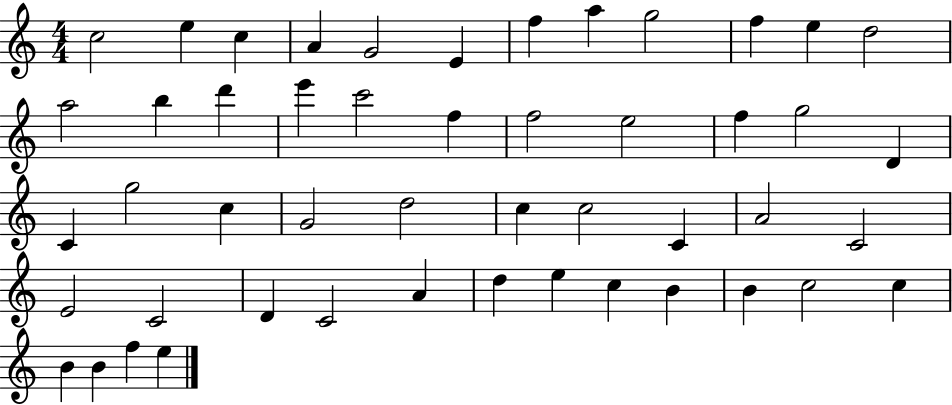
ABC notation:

X:1
T:
M:4/4
L:1/8
K:C
c4 e2 c2 | A2 G4 E2 | f2 a2 g4 | f2 e2 d4 |
a4 b2 d'2 | e'2 c'4 f2 | f4 e4 | f2 g4 D2 |
C2 g4 c2 | G4 d4 | c2 c4 C2 | A4 C4 |
E4 C4 | D2 C4 A2 | d2 e2 c2 B2 | B2 c4 c2 |
B2 B2 f2 e2 |]